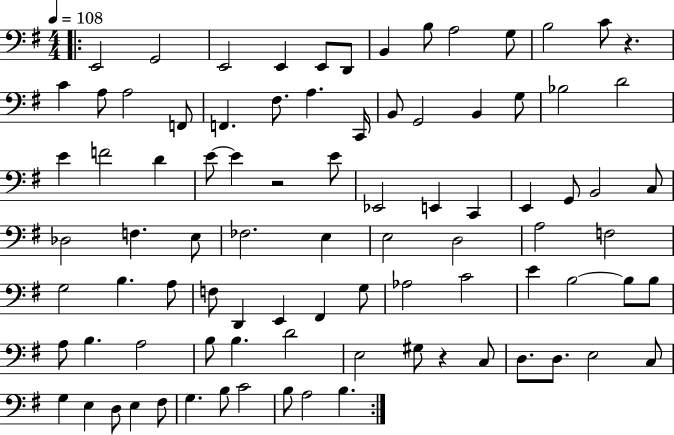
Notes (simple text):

E2/h G2/h E2/h E2/q E2/e D2/e B2/q B3/e A3/h G3/e B3/h C4/e R/q. C4/q A3/e A3/h F2/e F2/q. F#3/e. A3/q. C2/s B2/e G2/h B2/q G3/e Bb3/h D4/h E4/q F4/h D4/q E4/e E4/q R/h E4/e Eb2/h E2/q C2/q E2/q G2/e B2/h C3/e Db3/h F3/q. E3/e Fb3/h. E3/q E3/h D3/h A3/h F3/h G3/h B3/q. A3/e F3/e D2/q E2/q F#2/q G3/e Ab3/h C4/h E4/q B3/h B3/e B3/e A3/e B3/q. A3/h B3/e B3/q. D4/h E3/h G#3/e R/q C3/e D3/e. D3/e. E3/h C3/e G3/q E3/q D3/e E3/q F#3/e G3/q. B3/e C4/h B3/e A3/h B3/q.